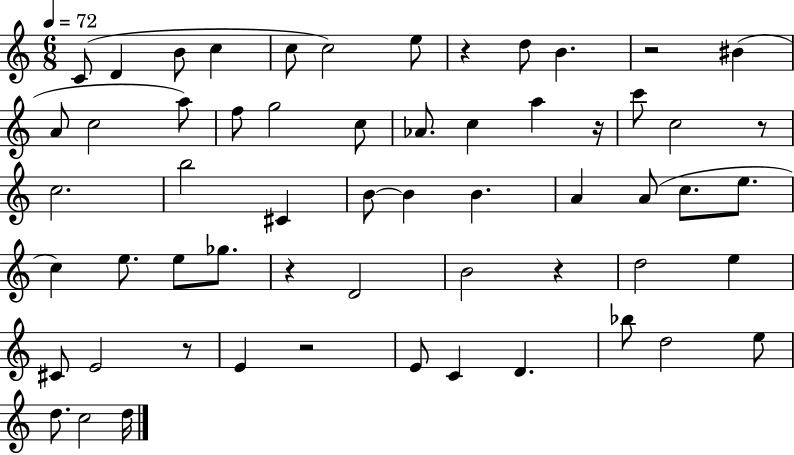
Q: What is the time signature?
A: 6/8